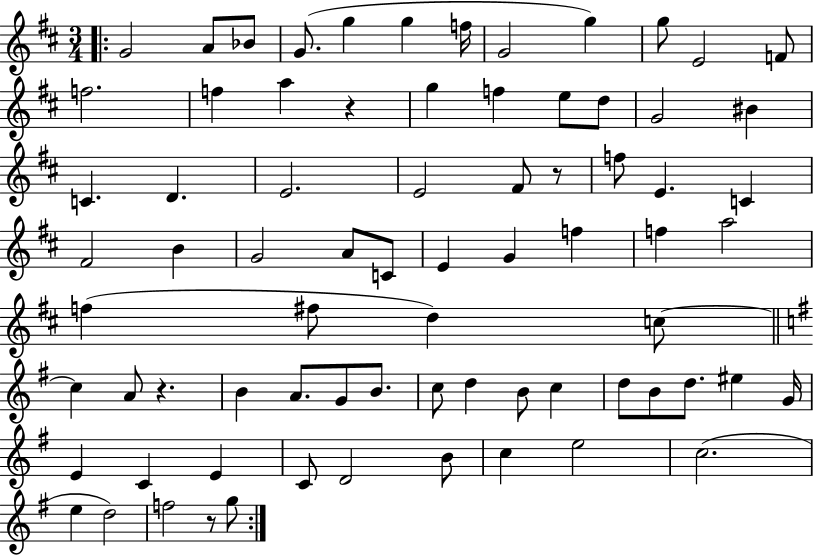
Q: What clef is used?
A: treble